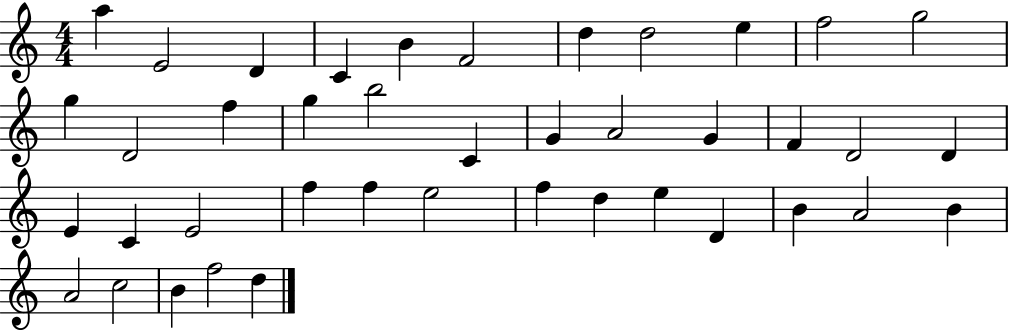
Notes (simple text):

A5/q E4/h D4/q C4/q B4/q F4/h D5/q D5/h E5/q F5/h G5/h G5/q D4/h F5/q G5/q B5/h C4/q G4/q A4/h G4/q F4/q D4/h D4/q E4/q C4/q E4/h F5/q F5/q E5/h F5/q D5/q E5/q D4/q B4/q A4/h B4/q A4/h C5/h B4/q F5/h D5/q